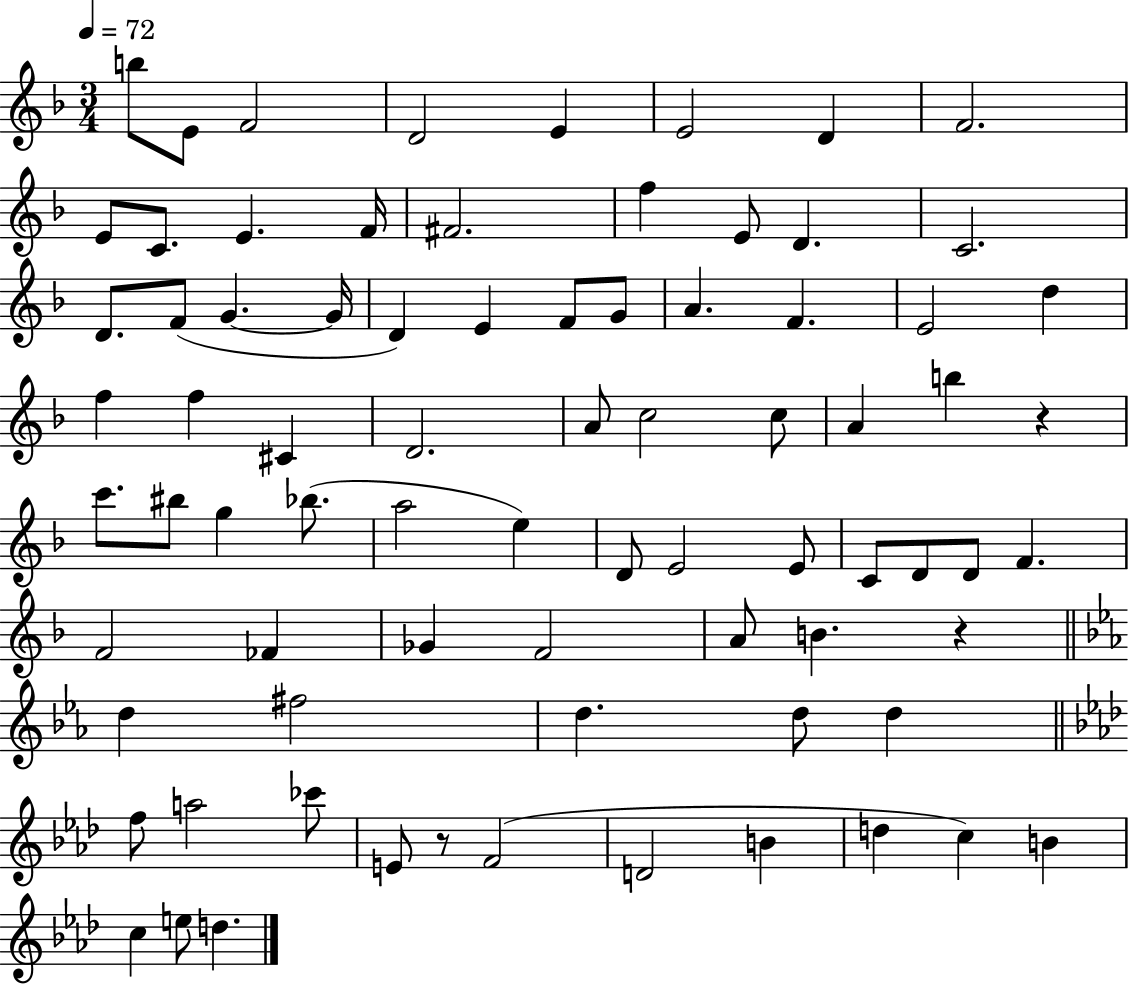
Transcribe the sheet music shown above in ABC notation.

X:1
T:
M:3/4
L:1/8
Q:1/4=72
K:F
=b E F4 | D4 E2 | E4 D2 | F6 |
E C3/2 E3 F/2 | ^F6 | f2 E D3 | C6 |
D3/2 (F G3- G/2 | D2) E2 F G | A3 F3 | E4 d2 |
f2 f2 ^C2 | D6 | A c4 c | A2 =b2 z2 |
c'3/2 ^b g2 (_b3/2 | a4 e2) | D E4 E | C D D F3 |
F4 _F2 | _G2 F4 | A =B3 z2 ||
K:Cm
d2 ^f4 | d3 d d2 ||
K:Fm
f =a4 _c' | =E z (F4 | =D4 =B2 | =d2 c2) =B2 |
c2 =e =d3 |]